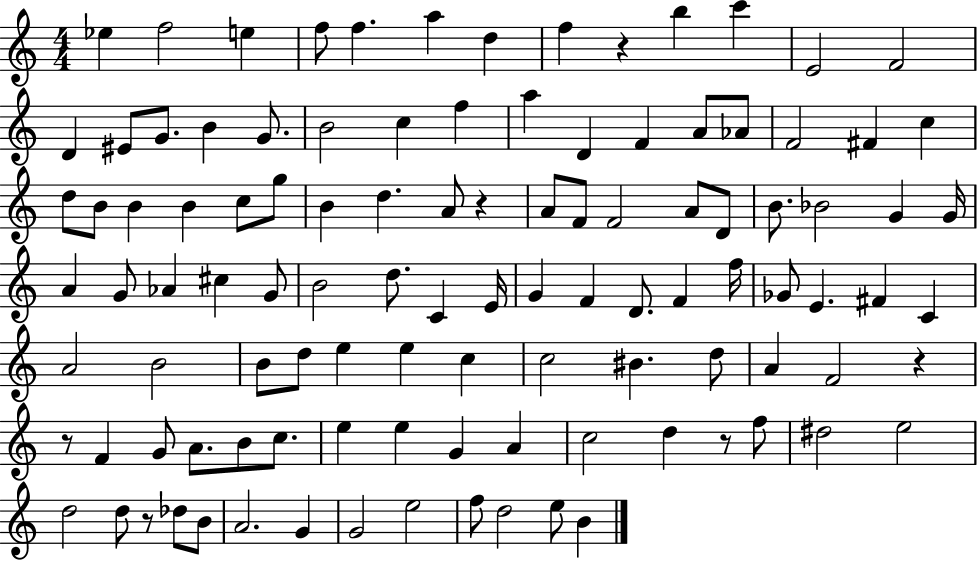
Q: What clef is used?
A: treble